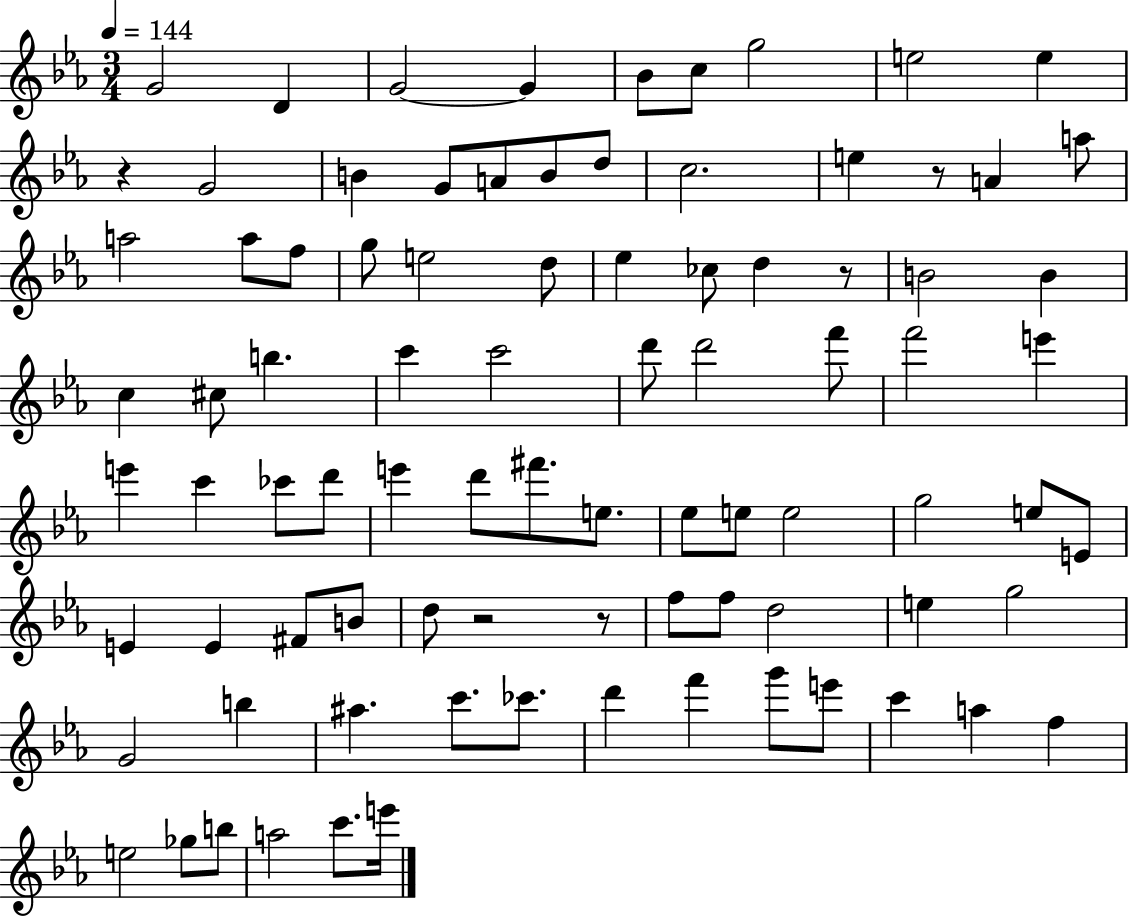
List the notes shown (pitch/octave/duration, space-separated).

G4/h D4/q G4/h G4/q Bb4/e C5/e G5/h E5/h E5/q R/q G4/h B4/q G4/e A4/e B4/e D5/e C5/h. E5/q R/e A4/q A5/e A5/h A5/e F5/e G5/e E5/h D5/e Eb5/q Cb5/e D5/q R/e B4/h B4/q C5/q C#5/e B5/q. C6/q C6/h D6/e D6/h F6/e F6/h E6/q E6/q C6/q Cb6/e D6/e E6/q D6/e F#6/e. E5/e. Eb5/e E5/e E5/h G5/h E5/e E4/e E4/q E4/q F#4/e B4/e D5/e R/h R/e F5/e F5/e D5/h E5/q G5/h G4/h B5/q A#5/q. C6/e. Cb6/e. D6/q F6/q G6/e E6/e C6/q A5/q F5/q E5/h Gb5/e B5/e A5/h C6/e. E6/s